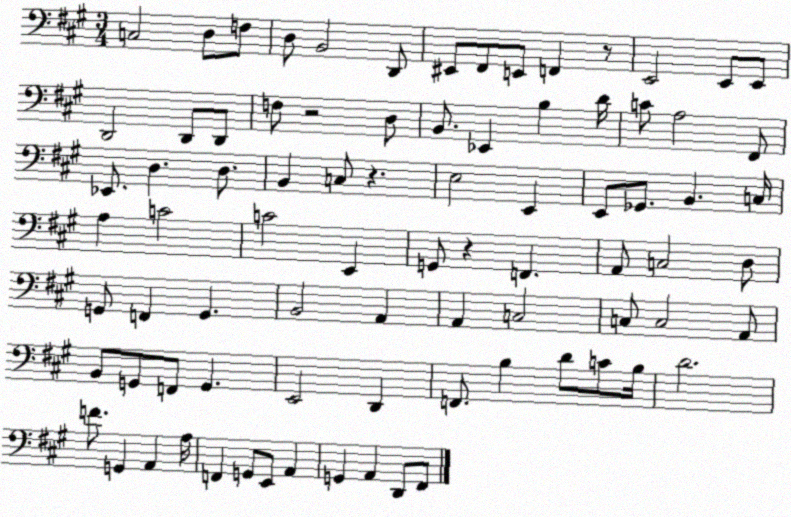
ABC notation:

X:1
T:
M:3/4
L:1/8
K:A clef=bass
=C,4 D, =F, | D, B,,4 D,, | ^E,, F,, =E,, =F,,2 z | E,,4 E,, E,, |
D,,4 D,, D,, | =F, z4 D, | B,,3/2 _E,,2 B,2 D/2 | =C A,4 F,, |
_E,,3/2 D,3 D,3/2 | B,,2 =C, z3 | E,4 E,,2 | E,, _G,,3/2 B,,3 =C,/2 |
A,2 =C4 | =C4 E,,2 | =G,, z2 =F,,3 | A,, =C,4 D, |
=G,, =F,,2 =G,,3 | B,,4 A,,2 | A,,2 =C,4 | =C, =C,4 A,, |
B,, =G,, =F,, =G,,3 | E,,4 D,,2 | =F,,3/2 B,2 D =C B,/2 | D6 |
=F3/2 =G,,2 A,,2 A,/2 | =F,,2 =G,, E,, A,,2 | =G,,2 A,,2 D,, F,, |]